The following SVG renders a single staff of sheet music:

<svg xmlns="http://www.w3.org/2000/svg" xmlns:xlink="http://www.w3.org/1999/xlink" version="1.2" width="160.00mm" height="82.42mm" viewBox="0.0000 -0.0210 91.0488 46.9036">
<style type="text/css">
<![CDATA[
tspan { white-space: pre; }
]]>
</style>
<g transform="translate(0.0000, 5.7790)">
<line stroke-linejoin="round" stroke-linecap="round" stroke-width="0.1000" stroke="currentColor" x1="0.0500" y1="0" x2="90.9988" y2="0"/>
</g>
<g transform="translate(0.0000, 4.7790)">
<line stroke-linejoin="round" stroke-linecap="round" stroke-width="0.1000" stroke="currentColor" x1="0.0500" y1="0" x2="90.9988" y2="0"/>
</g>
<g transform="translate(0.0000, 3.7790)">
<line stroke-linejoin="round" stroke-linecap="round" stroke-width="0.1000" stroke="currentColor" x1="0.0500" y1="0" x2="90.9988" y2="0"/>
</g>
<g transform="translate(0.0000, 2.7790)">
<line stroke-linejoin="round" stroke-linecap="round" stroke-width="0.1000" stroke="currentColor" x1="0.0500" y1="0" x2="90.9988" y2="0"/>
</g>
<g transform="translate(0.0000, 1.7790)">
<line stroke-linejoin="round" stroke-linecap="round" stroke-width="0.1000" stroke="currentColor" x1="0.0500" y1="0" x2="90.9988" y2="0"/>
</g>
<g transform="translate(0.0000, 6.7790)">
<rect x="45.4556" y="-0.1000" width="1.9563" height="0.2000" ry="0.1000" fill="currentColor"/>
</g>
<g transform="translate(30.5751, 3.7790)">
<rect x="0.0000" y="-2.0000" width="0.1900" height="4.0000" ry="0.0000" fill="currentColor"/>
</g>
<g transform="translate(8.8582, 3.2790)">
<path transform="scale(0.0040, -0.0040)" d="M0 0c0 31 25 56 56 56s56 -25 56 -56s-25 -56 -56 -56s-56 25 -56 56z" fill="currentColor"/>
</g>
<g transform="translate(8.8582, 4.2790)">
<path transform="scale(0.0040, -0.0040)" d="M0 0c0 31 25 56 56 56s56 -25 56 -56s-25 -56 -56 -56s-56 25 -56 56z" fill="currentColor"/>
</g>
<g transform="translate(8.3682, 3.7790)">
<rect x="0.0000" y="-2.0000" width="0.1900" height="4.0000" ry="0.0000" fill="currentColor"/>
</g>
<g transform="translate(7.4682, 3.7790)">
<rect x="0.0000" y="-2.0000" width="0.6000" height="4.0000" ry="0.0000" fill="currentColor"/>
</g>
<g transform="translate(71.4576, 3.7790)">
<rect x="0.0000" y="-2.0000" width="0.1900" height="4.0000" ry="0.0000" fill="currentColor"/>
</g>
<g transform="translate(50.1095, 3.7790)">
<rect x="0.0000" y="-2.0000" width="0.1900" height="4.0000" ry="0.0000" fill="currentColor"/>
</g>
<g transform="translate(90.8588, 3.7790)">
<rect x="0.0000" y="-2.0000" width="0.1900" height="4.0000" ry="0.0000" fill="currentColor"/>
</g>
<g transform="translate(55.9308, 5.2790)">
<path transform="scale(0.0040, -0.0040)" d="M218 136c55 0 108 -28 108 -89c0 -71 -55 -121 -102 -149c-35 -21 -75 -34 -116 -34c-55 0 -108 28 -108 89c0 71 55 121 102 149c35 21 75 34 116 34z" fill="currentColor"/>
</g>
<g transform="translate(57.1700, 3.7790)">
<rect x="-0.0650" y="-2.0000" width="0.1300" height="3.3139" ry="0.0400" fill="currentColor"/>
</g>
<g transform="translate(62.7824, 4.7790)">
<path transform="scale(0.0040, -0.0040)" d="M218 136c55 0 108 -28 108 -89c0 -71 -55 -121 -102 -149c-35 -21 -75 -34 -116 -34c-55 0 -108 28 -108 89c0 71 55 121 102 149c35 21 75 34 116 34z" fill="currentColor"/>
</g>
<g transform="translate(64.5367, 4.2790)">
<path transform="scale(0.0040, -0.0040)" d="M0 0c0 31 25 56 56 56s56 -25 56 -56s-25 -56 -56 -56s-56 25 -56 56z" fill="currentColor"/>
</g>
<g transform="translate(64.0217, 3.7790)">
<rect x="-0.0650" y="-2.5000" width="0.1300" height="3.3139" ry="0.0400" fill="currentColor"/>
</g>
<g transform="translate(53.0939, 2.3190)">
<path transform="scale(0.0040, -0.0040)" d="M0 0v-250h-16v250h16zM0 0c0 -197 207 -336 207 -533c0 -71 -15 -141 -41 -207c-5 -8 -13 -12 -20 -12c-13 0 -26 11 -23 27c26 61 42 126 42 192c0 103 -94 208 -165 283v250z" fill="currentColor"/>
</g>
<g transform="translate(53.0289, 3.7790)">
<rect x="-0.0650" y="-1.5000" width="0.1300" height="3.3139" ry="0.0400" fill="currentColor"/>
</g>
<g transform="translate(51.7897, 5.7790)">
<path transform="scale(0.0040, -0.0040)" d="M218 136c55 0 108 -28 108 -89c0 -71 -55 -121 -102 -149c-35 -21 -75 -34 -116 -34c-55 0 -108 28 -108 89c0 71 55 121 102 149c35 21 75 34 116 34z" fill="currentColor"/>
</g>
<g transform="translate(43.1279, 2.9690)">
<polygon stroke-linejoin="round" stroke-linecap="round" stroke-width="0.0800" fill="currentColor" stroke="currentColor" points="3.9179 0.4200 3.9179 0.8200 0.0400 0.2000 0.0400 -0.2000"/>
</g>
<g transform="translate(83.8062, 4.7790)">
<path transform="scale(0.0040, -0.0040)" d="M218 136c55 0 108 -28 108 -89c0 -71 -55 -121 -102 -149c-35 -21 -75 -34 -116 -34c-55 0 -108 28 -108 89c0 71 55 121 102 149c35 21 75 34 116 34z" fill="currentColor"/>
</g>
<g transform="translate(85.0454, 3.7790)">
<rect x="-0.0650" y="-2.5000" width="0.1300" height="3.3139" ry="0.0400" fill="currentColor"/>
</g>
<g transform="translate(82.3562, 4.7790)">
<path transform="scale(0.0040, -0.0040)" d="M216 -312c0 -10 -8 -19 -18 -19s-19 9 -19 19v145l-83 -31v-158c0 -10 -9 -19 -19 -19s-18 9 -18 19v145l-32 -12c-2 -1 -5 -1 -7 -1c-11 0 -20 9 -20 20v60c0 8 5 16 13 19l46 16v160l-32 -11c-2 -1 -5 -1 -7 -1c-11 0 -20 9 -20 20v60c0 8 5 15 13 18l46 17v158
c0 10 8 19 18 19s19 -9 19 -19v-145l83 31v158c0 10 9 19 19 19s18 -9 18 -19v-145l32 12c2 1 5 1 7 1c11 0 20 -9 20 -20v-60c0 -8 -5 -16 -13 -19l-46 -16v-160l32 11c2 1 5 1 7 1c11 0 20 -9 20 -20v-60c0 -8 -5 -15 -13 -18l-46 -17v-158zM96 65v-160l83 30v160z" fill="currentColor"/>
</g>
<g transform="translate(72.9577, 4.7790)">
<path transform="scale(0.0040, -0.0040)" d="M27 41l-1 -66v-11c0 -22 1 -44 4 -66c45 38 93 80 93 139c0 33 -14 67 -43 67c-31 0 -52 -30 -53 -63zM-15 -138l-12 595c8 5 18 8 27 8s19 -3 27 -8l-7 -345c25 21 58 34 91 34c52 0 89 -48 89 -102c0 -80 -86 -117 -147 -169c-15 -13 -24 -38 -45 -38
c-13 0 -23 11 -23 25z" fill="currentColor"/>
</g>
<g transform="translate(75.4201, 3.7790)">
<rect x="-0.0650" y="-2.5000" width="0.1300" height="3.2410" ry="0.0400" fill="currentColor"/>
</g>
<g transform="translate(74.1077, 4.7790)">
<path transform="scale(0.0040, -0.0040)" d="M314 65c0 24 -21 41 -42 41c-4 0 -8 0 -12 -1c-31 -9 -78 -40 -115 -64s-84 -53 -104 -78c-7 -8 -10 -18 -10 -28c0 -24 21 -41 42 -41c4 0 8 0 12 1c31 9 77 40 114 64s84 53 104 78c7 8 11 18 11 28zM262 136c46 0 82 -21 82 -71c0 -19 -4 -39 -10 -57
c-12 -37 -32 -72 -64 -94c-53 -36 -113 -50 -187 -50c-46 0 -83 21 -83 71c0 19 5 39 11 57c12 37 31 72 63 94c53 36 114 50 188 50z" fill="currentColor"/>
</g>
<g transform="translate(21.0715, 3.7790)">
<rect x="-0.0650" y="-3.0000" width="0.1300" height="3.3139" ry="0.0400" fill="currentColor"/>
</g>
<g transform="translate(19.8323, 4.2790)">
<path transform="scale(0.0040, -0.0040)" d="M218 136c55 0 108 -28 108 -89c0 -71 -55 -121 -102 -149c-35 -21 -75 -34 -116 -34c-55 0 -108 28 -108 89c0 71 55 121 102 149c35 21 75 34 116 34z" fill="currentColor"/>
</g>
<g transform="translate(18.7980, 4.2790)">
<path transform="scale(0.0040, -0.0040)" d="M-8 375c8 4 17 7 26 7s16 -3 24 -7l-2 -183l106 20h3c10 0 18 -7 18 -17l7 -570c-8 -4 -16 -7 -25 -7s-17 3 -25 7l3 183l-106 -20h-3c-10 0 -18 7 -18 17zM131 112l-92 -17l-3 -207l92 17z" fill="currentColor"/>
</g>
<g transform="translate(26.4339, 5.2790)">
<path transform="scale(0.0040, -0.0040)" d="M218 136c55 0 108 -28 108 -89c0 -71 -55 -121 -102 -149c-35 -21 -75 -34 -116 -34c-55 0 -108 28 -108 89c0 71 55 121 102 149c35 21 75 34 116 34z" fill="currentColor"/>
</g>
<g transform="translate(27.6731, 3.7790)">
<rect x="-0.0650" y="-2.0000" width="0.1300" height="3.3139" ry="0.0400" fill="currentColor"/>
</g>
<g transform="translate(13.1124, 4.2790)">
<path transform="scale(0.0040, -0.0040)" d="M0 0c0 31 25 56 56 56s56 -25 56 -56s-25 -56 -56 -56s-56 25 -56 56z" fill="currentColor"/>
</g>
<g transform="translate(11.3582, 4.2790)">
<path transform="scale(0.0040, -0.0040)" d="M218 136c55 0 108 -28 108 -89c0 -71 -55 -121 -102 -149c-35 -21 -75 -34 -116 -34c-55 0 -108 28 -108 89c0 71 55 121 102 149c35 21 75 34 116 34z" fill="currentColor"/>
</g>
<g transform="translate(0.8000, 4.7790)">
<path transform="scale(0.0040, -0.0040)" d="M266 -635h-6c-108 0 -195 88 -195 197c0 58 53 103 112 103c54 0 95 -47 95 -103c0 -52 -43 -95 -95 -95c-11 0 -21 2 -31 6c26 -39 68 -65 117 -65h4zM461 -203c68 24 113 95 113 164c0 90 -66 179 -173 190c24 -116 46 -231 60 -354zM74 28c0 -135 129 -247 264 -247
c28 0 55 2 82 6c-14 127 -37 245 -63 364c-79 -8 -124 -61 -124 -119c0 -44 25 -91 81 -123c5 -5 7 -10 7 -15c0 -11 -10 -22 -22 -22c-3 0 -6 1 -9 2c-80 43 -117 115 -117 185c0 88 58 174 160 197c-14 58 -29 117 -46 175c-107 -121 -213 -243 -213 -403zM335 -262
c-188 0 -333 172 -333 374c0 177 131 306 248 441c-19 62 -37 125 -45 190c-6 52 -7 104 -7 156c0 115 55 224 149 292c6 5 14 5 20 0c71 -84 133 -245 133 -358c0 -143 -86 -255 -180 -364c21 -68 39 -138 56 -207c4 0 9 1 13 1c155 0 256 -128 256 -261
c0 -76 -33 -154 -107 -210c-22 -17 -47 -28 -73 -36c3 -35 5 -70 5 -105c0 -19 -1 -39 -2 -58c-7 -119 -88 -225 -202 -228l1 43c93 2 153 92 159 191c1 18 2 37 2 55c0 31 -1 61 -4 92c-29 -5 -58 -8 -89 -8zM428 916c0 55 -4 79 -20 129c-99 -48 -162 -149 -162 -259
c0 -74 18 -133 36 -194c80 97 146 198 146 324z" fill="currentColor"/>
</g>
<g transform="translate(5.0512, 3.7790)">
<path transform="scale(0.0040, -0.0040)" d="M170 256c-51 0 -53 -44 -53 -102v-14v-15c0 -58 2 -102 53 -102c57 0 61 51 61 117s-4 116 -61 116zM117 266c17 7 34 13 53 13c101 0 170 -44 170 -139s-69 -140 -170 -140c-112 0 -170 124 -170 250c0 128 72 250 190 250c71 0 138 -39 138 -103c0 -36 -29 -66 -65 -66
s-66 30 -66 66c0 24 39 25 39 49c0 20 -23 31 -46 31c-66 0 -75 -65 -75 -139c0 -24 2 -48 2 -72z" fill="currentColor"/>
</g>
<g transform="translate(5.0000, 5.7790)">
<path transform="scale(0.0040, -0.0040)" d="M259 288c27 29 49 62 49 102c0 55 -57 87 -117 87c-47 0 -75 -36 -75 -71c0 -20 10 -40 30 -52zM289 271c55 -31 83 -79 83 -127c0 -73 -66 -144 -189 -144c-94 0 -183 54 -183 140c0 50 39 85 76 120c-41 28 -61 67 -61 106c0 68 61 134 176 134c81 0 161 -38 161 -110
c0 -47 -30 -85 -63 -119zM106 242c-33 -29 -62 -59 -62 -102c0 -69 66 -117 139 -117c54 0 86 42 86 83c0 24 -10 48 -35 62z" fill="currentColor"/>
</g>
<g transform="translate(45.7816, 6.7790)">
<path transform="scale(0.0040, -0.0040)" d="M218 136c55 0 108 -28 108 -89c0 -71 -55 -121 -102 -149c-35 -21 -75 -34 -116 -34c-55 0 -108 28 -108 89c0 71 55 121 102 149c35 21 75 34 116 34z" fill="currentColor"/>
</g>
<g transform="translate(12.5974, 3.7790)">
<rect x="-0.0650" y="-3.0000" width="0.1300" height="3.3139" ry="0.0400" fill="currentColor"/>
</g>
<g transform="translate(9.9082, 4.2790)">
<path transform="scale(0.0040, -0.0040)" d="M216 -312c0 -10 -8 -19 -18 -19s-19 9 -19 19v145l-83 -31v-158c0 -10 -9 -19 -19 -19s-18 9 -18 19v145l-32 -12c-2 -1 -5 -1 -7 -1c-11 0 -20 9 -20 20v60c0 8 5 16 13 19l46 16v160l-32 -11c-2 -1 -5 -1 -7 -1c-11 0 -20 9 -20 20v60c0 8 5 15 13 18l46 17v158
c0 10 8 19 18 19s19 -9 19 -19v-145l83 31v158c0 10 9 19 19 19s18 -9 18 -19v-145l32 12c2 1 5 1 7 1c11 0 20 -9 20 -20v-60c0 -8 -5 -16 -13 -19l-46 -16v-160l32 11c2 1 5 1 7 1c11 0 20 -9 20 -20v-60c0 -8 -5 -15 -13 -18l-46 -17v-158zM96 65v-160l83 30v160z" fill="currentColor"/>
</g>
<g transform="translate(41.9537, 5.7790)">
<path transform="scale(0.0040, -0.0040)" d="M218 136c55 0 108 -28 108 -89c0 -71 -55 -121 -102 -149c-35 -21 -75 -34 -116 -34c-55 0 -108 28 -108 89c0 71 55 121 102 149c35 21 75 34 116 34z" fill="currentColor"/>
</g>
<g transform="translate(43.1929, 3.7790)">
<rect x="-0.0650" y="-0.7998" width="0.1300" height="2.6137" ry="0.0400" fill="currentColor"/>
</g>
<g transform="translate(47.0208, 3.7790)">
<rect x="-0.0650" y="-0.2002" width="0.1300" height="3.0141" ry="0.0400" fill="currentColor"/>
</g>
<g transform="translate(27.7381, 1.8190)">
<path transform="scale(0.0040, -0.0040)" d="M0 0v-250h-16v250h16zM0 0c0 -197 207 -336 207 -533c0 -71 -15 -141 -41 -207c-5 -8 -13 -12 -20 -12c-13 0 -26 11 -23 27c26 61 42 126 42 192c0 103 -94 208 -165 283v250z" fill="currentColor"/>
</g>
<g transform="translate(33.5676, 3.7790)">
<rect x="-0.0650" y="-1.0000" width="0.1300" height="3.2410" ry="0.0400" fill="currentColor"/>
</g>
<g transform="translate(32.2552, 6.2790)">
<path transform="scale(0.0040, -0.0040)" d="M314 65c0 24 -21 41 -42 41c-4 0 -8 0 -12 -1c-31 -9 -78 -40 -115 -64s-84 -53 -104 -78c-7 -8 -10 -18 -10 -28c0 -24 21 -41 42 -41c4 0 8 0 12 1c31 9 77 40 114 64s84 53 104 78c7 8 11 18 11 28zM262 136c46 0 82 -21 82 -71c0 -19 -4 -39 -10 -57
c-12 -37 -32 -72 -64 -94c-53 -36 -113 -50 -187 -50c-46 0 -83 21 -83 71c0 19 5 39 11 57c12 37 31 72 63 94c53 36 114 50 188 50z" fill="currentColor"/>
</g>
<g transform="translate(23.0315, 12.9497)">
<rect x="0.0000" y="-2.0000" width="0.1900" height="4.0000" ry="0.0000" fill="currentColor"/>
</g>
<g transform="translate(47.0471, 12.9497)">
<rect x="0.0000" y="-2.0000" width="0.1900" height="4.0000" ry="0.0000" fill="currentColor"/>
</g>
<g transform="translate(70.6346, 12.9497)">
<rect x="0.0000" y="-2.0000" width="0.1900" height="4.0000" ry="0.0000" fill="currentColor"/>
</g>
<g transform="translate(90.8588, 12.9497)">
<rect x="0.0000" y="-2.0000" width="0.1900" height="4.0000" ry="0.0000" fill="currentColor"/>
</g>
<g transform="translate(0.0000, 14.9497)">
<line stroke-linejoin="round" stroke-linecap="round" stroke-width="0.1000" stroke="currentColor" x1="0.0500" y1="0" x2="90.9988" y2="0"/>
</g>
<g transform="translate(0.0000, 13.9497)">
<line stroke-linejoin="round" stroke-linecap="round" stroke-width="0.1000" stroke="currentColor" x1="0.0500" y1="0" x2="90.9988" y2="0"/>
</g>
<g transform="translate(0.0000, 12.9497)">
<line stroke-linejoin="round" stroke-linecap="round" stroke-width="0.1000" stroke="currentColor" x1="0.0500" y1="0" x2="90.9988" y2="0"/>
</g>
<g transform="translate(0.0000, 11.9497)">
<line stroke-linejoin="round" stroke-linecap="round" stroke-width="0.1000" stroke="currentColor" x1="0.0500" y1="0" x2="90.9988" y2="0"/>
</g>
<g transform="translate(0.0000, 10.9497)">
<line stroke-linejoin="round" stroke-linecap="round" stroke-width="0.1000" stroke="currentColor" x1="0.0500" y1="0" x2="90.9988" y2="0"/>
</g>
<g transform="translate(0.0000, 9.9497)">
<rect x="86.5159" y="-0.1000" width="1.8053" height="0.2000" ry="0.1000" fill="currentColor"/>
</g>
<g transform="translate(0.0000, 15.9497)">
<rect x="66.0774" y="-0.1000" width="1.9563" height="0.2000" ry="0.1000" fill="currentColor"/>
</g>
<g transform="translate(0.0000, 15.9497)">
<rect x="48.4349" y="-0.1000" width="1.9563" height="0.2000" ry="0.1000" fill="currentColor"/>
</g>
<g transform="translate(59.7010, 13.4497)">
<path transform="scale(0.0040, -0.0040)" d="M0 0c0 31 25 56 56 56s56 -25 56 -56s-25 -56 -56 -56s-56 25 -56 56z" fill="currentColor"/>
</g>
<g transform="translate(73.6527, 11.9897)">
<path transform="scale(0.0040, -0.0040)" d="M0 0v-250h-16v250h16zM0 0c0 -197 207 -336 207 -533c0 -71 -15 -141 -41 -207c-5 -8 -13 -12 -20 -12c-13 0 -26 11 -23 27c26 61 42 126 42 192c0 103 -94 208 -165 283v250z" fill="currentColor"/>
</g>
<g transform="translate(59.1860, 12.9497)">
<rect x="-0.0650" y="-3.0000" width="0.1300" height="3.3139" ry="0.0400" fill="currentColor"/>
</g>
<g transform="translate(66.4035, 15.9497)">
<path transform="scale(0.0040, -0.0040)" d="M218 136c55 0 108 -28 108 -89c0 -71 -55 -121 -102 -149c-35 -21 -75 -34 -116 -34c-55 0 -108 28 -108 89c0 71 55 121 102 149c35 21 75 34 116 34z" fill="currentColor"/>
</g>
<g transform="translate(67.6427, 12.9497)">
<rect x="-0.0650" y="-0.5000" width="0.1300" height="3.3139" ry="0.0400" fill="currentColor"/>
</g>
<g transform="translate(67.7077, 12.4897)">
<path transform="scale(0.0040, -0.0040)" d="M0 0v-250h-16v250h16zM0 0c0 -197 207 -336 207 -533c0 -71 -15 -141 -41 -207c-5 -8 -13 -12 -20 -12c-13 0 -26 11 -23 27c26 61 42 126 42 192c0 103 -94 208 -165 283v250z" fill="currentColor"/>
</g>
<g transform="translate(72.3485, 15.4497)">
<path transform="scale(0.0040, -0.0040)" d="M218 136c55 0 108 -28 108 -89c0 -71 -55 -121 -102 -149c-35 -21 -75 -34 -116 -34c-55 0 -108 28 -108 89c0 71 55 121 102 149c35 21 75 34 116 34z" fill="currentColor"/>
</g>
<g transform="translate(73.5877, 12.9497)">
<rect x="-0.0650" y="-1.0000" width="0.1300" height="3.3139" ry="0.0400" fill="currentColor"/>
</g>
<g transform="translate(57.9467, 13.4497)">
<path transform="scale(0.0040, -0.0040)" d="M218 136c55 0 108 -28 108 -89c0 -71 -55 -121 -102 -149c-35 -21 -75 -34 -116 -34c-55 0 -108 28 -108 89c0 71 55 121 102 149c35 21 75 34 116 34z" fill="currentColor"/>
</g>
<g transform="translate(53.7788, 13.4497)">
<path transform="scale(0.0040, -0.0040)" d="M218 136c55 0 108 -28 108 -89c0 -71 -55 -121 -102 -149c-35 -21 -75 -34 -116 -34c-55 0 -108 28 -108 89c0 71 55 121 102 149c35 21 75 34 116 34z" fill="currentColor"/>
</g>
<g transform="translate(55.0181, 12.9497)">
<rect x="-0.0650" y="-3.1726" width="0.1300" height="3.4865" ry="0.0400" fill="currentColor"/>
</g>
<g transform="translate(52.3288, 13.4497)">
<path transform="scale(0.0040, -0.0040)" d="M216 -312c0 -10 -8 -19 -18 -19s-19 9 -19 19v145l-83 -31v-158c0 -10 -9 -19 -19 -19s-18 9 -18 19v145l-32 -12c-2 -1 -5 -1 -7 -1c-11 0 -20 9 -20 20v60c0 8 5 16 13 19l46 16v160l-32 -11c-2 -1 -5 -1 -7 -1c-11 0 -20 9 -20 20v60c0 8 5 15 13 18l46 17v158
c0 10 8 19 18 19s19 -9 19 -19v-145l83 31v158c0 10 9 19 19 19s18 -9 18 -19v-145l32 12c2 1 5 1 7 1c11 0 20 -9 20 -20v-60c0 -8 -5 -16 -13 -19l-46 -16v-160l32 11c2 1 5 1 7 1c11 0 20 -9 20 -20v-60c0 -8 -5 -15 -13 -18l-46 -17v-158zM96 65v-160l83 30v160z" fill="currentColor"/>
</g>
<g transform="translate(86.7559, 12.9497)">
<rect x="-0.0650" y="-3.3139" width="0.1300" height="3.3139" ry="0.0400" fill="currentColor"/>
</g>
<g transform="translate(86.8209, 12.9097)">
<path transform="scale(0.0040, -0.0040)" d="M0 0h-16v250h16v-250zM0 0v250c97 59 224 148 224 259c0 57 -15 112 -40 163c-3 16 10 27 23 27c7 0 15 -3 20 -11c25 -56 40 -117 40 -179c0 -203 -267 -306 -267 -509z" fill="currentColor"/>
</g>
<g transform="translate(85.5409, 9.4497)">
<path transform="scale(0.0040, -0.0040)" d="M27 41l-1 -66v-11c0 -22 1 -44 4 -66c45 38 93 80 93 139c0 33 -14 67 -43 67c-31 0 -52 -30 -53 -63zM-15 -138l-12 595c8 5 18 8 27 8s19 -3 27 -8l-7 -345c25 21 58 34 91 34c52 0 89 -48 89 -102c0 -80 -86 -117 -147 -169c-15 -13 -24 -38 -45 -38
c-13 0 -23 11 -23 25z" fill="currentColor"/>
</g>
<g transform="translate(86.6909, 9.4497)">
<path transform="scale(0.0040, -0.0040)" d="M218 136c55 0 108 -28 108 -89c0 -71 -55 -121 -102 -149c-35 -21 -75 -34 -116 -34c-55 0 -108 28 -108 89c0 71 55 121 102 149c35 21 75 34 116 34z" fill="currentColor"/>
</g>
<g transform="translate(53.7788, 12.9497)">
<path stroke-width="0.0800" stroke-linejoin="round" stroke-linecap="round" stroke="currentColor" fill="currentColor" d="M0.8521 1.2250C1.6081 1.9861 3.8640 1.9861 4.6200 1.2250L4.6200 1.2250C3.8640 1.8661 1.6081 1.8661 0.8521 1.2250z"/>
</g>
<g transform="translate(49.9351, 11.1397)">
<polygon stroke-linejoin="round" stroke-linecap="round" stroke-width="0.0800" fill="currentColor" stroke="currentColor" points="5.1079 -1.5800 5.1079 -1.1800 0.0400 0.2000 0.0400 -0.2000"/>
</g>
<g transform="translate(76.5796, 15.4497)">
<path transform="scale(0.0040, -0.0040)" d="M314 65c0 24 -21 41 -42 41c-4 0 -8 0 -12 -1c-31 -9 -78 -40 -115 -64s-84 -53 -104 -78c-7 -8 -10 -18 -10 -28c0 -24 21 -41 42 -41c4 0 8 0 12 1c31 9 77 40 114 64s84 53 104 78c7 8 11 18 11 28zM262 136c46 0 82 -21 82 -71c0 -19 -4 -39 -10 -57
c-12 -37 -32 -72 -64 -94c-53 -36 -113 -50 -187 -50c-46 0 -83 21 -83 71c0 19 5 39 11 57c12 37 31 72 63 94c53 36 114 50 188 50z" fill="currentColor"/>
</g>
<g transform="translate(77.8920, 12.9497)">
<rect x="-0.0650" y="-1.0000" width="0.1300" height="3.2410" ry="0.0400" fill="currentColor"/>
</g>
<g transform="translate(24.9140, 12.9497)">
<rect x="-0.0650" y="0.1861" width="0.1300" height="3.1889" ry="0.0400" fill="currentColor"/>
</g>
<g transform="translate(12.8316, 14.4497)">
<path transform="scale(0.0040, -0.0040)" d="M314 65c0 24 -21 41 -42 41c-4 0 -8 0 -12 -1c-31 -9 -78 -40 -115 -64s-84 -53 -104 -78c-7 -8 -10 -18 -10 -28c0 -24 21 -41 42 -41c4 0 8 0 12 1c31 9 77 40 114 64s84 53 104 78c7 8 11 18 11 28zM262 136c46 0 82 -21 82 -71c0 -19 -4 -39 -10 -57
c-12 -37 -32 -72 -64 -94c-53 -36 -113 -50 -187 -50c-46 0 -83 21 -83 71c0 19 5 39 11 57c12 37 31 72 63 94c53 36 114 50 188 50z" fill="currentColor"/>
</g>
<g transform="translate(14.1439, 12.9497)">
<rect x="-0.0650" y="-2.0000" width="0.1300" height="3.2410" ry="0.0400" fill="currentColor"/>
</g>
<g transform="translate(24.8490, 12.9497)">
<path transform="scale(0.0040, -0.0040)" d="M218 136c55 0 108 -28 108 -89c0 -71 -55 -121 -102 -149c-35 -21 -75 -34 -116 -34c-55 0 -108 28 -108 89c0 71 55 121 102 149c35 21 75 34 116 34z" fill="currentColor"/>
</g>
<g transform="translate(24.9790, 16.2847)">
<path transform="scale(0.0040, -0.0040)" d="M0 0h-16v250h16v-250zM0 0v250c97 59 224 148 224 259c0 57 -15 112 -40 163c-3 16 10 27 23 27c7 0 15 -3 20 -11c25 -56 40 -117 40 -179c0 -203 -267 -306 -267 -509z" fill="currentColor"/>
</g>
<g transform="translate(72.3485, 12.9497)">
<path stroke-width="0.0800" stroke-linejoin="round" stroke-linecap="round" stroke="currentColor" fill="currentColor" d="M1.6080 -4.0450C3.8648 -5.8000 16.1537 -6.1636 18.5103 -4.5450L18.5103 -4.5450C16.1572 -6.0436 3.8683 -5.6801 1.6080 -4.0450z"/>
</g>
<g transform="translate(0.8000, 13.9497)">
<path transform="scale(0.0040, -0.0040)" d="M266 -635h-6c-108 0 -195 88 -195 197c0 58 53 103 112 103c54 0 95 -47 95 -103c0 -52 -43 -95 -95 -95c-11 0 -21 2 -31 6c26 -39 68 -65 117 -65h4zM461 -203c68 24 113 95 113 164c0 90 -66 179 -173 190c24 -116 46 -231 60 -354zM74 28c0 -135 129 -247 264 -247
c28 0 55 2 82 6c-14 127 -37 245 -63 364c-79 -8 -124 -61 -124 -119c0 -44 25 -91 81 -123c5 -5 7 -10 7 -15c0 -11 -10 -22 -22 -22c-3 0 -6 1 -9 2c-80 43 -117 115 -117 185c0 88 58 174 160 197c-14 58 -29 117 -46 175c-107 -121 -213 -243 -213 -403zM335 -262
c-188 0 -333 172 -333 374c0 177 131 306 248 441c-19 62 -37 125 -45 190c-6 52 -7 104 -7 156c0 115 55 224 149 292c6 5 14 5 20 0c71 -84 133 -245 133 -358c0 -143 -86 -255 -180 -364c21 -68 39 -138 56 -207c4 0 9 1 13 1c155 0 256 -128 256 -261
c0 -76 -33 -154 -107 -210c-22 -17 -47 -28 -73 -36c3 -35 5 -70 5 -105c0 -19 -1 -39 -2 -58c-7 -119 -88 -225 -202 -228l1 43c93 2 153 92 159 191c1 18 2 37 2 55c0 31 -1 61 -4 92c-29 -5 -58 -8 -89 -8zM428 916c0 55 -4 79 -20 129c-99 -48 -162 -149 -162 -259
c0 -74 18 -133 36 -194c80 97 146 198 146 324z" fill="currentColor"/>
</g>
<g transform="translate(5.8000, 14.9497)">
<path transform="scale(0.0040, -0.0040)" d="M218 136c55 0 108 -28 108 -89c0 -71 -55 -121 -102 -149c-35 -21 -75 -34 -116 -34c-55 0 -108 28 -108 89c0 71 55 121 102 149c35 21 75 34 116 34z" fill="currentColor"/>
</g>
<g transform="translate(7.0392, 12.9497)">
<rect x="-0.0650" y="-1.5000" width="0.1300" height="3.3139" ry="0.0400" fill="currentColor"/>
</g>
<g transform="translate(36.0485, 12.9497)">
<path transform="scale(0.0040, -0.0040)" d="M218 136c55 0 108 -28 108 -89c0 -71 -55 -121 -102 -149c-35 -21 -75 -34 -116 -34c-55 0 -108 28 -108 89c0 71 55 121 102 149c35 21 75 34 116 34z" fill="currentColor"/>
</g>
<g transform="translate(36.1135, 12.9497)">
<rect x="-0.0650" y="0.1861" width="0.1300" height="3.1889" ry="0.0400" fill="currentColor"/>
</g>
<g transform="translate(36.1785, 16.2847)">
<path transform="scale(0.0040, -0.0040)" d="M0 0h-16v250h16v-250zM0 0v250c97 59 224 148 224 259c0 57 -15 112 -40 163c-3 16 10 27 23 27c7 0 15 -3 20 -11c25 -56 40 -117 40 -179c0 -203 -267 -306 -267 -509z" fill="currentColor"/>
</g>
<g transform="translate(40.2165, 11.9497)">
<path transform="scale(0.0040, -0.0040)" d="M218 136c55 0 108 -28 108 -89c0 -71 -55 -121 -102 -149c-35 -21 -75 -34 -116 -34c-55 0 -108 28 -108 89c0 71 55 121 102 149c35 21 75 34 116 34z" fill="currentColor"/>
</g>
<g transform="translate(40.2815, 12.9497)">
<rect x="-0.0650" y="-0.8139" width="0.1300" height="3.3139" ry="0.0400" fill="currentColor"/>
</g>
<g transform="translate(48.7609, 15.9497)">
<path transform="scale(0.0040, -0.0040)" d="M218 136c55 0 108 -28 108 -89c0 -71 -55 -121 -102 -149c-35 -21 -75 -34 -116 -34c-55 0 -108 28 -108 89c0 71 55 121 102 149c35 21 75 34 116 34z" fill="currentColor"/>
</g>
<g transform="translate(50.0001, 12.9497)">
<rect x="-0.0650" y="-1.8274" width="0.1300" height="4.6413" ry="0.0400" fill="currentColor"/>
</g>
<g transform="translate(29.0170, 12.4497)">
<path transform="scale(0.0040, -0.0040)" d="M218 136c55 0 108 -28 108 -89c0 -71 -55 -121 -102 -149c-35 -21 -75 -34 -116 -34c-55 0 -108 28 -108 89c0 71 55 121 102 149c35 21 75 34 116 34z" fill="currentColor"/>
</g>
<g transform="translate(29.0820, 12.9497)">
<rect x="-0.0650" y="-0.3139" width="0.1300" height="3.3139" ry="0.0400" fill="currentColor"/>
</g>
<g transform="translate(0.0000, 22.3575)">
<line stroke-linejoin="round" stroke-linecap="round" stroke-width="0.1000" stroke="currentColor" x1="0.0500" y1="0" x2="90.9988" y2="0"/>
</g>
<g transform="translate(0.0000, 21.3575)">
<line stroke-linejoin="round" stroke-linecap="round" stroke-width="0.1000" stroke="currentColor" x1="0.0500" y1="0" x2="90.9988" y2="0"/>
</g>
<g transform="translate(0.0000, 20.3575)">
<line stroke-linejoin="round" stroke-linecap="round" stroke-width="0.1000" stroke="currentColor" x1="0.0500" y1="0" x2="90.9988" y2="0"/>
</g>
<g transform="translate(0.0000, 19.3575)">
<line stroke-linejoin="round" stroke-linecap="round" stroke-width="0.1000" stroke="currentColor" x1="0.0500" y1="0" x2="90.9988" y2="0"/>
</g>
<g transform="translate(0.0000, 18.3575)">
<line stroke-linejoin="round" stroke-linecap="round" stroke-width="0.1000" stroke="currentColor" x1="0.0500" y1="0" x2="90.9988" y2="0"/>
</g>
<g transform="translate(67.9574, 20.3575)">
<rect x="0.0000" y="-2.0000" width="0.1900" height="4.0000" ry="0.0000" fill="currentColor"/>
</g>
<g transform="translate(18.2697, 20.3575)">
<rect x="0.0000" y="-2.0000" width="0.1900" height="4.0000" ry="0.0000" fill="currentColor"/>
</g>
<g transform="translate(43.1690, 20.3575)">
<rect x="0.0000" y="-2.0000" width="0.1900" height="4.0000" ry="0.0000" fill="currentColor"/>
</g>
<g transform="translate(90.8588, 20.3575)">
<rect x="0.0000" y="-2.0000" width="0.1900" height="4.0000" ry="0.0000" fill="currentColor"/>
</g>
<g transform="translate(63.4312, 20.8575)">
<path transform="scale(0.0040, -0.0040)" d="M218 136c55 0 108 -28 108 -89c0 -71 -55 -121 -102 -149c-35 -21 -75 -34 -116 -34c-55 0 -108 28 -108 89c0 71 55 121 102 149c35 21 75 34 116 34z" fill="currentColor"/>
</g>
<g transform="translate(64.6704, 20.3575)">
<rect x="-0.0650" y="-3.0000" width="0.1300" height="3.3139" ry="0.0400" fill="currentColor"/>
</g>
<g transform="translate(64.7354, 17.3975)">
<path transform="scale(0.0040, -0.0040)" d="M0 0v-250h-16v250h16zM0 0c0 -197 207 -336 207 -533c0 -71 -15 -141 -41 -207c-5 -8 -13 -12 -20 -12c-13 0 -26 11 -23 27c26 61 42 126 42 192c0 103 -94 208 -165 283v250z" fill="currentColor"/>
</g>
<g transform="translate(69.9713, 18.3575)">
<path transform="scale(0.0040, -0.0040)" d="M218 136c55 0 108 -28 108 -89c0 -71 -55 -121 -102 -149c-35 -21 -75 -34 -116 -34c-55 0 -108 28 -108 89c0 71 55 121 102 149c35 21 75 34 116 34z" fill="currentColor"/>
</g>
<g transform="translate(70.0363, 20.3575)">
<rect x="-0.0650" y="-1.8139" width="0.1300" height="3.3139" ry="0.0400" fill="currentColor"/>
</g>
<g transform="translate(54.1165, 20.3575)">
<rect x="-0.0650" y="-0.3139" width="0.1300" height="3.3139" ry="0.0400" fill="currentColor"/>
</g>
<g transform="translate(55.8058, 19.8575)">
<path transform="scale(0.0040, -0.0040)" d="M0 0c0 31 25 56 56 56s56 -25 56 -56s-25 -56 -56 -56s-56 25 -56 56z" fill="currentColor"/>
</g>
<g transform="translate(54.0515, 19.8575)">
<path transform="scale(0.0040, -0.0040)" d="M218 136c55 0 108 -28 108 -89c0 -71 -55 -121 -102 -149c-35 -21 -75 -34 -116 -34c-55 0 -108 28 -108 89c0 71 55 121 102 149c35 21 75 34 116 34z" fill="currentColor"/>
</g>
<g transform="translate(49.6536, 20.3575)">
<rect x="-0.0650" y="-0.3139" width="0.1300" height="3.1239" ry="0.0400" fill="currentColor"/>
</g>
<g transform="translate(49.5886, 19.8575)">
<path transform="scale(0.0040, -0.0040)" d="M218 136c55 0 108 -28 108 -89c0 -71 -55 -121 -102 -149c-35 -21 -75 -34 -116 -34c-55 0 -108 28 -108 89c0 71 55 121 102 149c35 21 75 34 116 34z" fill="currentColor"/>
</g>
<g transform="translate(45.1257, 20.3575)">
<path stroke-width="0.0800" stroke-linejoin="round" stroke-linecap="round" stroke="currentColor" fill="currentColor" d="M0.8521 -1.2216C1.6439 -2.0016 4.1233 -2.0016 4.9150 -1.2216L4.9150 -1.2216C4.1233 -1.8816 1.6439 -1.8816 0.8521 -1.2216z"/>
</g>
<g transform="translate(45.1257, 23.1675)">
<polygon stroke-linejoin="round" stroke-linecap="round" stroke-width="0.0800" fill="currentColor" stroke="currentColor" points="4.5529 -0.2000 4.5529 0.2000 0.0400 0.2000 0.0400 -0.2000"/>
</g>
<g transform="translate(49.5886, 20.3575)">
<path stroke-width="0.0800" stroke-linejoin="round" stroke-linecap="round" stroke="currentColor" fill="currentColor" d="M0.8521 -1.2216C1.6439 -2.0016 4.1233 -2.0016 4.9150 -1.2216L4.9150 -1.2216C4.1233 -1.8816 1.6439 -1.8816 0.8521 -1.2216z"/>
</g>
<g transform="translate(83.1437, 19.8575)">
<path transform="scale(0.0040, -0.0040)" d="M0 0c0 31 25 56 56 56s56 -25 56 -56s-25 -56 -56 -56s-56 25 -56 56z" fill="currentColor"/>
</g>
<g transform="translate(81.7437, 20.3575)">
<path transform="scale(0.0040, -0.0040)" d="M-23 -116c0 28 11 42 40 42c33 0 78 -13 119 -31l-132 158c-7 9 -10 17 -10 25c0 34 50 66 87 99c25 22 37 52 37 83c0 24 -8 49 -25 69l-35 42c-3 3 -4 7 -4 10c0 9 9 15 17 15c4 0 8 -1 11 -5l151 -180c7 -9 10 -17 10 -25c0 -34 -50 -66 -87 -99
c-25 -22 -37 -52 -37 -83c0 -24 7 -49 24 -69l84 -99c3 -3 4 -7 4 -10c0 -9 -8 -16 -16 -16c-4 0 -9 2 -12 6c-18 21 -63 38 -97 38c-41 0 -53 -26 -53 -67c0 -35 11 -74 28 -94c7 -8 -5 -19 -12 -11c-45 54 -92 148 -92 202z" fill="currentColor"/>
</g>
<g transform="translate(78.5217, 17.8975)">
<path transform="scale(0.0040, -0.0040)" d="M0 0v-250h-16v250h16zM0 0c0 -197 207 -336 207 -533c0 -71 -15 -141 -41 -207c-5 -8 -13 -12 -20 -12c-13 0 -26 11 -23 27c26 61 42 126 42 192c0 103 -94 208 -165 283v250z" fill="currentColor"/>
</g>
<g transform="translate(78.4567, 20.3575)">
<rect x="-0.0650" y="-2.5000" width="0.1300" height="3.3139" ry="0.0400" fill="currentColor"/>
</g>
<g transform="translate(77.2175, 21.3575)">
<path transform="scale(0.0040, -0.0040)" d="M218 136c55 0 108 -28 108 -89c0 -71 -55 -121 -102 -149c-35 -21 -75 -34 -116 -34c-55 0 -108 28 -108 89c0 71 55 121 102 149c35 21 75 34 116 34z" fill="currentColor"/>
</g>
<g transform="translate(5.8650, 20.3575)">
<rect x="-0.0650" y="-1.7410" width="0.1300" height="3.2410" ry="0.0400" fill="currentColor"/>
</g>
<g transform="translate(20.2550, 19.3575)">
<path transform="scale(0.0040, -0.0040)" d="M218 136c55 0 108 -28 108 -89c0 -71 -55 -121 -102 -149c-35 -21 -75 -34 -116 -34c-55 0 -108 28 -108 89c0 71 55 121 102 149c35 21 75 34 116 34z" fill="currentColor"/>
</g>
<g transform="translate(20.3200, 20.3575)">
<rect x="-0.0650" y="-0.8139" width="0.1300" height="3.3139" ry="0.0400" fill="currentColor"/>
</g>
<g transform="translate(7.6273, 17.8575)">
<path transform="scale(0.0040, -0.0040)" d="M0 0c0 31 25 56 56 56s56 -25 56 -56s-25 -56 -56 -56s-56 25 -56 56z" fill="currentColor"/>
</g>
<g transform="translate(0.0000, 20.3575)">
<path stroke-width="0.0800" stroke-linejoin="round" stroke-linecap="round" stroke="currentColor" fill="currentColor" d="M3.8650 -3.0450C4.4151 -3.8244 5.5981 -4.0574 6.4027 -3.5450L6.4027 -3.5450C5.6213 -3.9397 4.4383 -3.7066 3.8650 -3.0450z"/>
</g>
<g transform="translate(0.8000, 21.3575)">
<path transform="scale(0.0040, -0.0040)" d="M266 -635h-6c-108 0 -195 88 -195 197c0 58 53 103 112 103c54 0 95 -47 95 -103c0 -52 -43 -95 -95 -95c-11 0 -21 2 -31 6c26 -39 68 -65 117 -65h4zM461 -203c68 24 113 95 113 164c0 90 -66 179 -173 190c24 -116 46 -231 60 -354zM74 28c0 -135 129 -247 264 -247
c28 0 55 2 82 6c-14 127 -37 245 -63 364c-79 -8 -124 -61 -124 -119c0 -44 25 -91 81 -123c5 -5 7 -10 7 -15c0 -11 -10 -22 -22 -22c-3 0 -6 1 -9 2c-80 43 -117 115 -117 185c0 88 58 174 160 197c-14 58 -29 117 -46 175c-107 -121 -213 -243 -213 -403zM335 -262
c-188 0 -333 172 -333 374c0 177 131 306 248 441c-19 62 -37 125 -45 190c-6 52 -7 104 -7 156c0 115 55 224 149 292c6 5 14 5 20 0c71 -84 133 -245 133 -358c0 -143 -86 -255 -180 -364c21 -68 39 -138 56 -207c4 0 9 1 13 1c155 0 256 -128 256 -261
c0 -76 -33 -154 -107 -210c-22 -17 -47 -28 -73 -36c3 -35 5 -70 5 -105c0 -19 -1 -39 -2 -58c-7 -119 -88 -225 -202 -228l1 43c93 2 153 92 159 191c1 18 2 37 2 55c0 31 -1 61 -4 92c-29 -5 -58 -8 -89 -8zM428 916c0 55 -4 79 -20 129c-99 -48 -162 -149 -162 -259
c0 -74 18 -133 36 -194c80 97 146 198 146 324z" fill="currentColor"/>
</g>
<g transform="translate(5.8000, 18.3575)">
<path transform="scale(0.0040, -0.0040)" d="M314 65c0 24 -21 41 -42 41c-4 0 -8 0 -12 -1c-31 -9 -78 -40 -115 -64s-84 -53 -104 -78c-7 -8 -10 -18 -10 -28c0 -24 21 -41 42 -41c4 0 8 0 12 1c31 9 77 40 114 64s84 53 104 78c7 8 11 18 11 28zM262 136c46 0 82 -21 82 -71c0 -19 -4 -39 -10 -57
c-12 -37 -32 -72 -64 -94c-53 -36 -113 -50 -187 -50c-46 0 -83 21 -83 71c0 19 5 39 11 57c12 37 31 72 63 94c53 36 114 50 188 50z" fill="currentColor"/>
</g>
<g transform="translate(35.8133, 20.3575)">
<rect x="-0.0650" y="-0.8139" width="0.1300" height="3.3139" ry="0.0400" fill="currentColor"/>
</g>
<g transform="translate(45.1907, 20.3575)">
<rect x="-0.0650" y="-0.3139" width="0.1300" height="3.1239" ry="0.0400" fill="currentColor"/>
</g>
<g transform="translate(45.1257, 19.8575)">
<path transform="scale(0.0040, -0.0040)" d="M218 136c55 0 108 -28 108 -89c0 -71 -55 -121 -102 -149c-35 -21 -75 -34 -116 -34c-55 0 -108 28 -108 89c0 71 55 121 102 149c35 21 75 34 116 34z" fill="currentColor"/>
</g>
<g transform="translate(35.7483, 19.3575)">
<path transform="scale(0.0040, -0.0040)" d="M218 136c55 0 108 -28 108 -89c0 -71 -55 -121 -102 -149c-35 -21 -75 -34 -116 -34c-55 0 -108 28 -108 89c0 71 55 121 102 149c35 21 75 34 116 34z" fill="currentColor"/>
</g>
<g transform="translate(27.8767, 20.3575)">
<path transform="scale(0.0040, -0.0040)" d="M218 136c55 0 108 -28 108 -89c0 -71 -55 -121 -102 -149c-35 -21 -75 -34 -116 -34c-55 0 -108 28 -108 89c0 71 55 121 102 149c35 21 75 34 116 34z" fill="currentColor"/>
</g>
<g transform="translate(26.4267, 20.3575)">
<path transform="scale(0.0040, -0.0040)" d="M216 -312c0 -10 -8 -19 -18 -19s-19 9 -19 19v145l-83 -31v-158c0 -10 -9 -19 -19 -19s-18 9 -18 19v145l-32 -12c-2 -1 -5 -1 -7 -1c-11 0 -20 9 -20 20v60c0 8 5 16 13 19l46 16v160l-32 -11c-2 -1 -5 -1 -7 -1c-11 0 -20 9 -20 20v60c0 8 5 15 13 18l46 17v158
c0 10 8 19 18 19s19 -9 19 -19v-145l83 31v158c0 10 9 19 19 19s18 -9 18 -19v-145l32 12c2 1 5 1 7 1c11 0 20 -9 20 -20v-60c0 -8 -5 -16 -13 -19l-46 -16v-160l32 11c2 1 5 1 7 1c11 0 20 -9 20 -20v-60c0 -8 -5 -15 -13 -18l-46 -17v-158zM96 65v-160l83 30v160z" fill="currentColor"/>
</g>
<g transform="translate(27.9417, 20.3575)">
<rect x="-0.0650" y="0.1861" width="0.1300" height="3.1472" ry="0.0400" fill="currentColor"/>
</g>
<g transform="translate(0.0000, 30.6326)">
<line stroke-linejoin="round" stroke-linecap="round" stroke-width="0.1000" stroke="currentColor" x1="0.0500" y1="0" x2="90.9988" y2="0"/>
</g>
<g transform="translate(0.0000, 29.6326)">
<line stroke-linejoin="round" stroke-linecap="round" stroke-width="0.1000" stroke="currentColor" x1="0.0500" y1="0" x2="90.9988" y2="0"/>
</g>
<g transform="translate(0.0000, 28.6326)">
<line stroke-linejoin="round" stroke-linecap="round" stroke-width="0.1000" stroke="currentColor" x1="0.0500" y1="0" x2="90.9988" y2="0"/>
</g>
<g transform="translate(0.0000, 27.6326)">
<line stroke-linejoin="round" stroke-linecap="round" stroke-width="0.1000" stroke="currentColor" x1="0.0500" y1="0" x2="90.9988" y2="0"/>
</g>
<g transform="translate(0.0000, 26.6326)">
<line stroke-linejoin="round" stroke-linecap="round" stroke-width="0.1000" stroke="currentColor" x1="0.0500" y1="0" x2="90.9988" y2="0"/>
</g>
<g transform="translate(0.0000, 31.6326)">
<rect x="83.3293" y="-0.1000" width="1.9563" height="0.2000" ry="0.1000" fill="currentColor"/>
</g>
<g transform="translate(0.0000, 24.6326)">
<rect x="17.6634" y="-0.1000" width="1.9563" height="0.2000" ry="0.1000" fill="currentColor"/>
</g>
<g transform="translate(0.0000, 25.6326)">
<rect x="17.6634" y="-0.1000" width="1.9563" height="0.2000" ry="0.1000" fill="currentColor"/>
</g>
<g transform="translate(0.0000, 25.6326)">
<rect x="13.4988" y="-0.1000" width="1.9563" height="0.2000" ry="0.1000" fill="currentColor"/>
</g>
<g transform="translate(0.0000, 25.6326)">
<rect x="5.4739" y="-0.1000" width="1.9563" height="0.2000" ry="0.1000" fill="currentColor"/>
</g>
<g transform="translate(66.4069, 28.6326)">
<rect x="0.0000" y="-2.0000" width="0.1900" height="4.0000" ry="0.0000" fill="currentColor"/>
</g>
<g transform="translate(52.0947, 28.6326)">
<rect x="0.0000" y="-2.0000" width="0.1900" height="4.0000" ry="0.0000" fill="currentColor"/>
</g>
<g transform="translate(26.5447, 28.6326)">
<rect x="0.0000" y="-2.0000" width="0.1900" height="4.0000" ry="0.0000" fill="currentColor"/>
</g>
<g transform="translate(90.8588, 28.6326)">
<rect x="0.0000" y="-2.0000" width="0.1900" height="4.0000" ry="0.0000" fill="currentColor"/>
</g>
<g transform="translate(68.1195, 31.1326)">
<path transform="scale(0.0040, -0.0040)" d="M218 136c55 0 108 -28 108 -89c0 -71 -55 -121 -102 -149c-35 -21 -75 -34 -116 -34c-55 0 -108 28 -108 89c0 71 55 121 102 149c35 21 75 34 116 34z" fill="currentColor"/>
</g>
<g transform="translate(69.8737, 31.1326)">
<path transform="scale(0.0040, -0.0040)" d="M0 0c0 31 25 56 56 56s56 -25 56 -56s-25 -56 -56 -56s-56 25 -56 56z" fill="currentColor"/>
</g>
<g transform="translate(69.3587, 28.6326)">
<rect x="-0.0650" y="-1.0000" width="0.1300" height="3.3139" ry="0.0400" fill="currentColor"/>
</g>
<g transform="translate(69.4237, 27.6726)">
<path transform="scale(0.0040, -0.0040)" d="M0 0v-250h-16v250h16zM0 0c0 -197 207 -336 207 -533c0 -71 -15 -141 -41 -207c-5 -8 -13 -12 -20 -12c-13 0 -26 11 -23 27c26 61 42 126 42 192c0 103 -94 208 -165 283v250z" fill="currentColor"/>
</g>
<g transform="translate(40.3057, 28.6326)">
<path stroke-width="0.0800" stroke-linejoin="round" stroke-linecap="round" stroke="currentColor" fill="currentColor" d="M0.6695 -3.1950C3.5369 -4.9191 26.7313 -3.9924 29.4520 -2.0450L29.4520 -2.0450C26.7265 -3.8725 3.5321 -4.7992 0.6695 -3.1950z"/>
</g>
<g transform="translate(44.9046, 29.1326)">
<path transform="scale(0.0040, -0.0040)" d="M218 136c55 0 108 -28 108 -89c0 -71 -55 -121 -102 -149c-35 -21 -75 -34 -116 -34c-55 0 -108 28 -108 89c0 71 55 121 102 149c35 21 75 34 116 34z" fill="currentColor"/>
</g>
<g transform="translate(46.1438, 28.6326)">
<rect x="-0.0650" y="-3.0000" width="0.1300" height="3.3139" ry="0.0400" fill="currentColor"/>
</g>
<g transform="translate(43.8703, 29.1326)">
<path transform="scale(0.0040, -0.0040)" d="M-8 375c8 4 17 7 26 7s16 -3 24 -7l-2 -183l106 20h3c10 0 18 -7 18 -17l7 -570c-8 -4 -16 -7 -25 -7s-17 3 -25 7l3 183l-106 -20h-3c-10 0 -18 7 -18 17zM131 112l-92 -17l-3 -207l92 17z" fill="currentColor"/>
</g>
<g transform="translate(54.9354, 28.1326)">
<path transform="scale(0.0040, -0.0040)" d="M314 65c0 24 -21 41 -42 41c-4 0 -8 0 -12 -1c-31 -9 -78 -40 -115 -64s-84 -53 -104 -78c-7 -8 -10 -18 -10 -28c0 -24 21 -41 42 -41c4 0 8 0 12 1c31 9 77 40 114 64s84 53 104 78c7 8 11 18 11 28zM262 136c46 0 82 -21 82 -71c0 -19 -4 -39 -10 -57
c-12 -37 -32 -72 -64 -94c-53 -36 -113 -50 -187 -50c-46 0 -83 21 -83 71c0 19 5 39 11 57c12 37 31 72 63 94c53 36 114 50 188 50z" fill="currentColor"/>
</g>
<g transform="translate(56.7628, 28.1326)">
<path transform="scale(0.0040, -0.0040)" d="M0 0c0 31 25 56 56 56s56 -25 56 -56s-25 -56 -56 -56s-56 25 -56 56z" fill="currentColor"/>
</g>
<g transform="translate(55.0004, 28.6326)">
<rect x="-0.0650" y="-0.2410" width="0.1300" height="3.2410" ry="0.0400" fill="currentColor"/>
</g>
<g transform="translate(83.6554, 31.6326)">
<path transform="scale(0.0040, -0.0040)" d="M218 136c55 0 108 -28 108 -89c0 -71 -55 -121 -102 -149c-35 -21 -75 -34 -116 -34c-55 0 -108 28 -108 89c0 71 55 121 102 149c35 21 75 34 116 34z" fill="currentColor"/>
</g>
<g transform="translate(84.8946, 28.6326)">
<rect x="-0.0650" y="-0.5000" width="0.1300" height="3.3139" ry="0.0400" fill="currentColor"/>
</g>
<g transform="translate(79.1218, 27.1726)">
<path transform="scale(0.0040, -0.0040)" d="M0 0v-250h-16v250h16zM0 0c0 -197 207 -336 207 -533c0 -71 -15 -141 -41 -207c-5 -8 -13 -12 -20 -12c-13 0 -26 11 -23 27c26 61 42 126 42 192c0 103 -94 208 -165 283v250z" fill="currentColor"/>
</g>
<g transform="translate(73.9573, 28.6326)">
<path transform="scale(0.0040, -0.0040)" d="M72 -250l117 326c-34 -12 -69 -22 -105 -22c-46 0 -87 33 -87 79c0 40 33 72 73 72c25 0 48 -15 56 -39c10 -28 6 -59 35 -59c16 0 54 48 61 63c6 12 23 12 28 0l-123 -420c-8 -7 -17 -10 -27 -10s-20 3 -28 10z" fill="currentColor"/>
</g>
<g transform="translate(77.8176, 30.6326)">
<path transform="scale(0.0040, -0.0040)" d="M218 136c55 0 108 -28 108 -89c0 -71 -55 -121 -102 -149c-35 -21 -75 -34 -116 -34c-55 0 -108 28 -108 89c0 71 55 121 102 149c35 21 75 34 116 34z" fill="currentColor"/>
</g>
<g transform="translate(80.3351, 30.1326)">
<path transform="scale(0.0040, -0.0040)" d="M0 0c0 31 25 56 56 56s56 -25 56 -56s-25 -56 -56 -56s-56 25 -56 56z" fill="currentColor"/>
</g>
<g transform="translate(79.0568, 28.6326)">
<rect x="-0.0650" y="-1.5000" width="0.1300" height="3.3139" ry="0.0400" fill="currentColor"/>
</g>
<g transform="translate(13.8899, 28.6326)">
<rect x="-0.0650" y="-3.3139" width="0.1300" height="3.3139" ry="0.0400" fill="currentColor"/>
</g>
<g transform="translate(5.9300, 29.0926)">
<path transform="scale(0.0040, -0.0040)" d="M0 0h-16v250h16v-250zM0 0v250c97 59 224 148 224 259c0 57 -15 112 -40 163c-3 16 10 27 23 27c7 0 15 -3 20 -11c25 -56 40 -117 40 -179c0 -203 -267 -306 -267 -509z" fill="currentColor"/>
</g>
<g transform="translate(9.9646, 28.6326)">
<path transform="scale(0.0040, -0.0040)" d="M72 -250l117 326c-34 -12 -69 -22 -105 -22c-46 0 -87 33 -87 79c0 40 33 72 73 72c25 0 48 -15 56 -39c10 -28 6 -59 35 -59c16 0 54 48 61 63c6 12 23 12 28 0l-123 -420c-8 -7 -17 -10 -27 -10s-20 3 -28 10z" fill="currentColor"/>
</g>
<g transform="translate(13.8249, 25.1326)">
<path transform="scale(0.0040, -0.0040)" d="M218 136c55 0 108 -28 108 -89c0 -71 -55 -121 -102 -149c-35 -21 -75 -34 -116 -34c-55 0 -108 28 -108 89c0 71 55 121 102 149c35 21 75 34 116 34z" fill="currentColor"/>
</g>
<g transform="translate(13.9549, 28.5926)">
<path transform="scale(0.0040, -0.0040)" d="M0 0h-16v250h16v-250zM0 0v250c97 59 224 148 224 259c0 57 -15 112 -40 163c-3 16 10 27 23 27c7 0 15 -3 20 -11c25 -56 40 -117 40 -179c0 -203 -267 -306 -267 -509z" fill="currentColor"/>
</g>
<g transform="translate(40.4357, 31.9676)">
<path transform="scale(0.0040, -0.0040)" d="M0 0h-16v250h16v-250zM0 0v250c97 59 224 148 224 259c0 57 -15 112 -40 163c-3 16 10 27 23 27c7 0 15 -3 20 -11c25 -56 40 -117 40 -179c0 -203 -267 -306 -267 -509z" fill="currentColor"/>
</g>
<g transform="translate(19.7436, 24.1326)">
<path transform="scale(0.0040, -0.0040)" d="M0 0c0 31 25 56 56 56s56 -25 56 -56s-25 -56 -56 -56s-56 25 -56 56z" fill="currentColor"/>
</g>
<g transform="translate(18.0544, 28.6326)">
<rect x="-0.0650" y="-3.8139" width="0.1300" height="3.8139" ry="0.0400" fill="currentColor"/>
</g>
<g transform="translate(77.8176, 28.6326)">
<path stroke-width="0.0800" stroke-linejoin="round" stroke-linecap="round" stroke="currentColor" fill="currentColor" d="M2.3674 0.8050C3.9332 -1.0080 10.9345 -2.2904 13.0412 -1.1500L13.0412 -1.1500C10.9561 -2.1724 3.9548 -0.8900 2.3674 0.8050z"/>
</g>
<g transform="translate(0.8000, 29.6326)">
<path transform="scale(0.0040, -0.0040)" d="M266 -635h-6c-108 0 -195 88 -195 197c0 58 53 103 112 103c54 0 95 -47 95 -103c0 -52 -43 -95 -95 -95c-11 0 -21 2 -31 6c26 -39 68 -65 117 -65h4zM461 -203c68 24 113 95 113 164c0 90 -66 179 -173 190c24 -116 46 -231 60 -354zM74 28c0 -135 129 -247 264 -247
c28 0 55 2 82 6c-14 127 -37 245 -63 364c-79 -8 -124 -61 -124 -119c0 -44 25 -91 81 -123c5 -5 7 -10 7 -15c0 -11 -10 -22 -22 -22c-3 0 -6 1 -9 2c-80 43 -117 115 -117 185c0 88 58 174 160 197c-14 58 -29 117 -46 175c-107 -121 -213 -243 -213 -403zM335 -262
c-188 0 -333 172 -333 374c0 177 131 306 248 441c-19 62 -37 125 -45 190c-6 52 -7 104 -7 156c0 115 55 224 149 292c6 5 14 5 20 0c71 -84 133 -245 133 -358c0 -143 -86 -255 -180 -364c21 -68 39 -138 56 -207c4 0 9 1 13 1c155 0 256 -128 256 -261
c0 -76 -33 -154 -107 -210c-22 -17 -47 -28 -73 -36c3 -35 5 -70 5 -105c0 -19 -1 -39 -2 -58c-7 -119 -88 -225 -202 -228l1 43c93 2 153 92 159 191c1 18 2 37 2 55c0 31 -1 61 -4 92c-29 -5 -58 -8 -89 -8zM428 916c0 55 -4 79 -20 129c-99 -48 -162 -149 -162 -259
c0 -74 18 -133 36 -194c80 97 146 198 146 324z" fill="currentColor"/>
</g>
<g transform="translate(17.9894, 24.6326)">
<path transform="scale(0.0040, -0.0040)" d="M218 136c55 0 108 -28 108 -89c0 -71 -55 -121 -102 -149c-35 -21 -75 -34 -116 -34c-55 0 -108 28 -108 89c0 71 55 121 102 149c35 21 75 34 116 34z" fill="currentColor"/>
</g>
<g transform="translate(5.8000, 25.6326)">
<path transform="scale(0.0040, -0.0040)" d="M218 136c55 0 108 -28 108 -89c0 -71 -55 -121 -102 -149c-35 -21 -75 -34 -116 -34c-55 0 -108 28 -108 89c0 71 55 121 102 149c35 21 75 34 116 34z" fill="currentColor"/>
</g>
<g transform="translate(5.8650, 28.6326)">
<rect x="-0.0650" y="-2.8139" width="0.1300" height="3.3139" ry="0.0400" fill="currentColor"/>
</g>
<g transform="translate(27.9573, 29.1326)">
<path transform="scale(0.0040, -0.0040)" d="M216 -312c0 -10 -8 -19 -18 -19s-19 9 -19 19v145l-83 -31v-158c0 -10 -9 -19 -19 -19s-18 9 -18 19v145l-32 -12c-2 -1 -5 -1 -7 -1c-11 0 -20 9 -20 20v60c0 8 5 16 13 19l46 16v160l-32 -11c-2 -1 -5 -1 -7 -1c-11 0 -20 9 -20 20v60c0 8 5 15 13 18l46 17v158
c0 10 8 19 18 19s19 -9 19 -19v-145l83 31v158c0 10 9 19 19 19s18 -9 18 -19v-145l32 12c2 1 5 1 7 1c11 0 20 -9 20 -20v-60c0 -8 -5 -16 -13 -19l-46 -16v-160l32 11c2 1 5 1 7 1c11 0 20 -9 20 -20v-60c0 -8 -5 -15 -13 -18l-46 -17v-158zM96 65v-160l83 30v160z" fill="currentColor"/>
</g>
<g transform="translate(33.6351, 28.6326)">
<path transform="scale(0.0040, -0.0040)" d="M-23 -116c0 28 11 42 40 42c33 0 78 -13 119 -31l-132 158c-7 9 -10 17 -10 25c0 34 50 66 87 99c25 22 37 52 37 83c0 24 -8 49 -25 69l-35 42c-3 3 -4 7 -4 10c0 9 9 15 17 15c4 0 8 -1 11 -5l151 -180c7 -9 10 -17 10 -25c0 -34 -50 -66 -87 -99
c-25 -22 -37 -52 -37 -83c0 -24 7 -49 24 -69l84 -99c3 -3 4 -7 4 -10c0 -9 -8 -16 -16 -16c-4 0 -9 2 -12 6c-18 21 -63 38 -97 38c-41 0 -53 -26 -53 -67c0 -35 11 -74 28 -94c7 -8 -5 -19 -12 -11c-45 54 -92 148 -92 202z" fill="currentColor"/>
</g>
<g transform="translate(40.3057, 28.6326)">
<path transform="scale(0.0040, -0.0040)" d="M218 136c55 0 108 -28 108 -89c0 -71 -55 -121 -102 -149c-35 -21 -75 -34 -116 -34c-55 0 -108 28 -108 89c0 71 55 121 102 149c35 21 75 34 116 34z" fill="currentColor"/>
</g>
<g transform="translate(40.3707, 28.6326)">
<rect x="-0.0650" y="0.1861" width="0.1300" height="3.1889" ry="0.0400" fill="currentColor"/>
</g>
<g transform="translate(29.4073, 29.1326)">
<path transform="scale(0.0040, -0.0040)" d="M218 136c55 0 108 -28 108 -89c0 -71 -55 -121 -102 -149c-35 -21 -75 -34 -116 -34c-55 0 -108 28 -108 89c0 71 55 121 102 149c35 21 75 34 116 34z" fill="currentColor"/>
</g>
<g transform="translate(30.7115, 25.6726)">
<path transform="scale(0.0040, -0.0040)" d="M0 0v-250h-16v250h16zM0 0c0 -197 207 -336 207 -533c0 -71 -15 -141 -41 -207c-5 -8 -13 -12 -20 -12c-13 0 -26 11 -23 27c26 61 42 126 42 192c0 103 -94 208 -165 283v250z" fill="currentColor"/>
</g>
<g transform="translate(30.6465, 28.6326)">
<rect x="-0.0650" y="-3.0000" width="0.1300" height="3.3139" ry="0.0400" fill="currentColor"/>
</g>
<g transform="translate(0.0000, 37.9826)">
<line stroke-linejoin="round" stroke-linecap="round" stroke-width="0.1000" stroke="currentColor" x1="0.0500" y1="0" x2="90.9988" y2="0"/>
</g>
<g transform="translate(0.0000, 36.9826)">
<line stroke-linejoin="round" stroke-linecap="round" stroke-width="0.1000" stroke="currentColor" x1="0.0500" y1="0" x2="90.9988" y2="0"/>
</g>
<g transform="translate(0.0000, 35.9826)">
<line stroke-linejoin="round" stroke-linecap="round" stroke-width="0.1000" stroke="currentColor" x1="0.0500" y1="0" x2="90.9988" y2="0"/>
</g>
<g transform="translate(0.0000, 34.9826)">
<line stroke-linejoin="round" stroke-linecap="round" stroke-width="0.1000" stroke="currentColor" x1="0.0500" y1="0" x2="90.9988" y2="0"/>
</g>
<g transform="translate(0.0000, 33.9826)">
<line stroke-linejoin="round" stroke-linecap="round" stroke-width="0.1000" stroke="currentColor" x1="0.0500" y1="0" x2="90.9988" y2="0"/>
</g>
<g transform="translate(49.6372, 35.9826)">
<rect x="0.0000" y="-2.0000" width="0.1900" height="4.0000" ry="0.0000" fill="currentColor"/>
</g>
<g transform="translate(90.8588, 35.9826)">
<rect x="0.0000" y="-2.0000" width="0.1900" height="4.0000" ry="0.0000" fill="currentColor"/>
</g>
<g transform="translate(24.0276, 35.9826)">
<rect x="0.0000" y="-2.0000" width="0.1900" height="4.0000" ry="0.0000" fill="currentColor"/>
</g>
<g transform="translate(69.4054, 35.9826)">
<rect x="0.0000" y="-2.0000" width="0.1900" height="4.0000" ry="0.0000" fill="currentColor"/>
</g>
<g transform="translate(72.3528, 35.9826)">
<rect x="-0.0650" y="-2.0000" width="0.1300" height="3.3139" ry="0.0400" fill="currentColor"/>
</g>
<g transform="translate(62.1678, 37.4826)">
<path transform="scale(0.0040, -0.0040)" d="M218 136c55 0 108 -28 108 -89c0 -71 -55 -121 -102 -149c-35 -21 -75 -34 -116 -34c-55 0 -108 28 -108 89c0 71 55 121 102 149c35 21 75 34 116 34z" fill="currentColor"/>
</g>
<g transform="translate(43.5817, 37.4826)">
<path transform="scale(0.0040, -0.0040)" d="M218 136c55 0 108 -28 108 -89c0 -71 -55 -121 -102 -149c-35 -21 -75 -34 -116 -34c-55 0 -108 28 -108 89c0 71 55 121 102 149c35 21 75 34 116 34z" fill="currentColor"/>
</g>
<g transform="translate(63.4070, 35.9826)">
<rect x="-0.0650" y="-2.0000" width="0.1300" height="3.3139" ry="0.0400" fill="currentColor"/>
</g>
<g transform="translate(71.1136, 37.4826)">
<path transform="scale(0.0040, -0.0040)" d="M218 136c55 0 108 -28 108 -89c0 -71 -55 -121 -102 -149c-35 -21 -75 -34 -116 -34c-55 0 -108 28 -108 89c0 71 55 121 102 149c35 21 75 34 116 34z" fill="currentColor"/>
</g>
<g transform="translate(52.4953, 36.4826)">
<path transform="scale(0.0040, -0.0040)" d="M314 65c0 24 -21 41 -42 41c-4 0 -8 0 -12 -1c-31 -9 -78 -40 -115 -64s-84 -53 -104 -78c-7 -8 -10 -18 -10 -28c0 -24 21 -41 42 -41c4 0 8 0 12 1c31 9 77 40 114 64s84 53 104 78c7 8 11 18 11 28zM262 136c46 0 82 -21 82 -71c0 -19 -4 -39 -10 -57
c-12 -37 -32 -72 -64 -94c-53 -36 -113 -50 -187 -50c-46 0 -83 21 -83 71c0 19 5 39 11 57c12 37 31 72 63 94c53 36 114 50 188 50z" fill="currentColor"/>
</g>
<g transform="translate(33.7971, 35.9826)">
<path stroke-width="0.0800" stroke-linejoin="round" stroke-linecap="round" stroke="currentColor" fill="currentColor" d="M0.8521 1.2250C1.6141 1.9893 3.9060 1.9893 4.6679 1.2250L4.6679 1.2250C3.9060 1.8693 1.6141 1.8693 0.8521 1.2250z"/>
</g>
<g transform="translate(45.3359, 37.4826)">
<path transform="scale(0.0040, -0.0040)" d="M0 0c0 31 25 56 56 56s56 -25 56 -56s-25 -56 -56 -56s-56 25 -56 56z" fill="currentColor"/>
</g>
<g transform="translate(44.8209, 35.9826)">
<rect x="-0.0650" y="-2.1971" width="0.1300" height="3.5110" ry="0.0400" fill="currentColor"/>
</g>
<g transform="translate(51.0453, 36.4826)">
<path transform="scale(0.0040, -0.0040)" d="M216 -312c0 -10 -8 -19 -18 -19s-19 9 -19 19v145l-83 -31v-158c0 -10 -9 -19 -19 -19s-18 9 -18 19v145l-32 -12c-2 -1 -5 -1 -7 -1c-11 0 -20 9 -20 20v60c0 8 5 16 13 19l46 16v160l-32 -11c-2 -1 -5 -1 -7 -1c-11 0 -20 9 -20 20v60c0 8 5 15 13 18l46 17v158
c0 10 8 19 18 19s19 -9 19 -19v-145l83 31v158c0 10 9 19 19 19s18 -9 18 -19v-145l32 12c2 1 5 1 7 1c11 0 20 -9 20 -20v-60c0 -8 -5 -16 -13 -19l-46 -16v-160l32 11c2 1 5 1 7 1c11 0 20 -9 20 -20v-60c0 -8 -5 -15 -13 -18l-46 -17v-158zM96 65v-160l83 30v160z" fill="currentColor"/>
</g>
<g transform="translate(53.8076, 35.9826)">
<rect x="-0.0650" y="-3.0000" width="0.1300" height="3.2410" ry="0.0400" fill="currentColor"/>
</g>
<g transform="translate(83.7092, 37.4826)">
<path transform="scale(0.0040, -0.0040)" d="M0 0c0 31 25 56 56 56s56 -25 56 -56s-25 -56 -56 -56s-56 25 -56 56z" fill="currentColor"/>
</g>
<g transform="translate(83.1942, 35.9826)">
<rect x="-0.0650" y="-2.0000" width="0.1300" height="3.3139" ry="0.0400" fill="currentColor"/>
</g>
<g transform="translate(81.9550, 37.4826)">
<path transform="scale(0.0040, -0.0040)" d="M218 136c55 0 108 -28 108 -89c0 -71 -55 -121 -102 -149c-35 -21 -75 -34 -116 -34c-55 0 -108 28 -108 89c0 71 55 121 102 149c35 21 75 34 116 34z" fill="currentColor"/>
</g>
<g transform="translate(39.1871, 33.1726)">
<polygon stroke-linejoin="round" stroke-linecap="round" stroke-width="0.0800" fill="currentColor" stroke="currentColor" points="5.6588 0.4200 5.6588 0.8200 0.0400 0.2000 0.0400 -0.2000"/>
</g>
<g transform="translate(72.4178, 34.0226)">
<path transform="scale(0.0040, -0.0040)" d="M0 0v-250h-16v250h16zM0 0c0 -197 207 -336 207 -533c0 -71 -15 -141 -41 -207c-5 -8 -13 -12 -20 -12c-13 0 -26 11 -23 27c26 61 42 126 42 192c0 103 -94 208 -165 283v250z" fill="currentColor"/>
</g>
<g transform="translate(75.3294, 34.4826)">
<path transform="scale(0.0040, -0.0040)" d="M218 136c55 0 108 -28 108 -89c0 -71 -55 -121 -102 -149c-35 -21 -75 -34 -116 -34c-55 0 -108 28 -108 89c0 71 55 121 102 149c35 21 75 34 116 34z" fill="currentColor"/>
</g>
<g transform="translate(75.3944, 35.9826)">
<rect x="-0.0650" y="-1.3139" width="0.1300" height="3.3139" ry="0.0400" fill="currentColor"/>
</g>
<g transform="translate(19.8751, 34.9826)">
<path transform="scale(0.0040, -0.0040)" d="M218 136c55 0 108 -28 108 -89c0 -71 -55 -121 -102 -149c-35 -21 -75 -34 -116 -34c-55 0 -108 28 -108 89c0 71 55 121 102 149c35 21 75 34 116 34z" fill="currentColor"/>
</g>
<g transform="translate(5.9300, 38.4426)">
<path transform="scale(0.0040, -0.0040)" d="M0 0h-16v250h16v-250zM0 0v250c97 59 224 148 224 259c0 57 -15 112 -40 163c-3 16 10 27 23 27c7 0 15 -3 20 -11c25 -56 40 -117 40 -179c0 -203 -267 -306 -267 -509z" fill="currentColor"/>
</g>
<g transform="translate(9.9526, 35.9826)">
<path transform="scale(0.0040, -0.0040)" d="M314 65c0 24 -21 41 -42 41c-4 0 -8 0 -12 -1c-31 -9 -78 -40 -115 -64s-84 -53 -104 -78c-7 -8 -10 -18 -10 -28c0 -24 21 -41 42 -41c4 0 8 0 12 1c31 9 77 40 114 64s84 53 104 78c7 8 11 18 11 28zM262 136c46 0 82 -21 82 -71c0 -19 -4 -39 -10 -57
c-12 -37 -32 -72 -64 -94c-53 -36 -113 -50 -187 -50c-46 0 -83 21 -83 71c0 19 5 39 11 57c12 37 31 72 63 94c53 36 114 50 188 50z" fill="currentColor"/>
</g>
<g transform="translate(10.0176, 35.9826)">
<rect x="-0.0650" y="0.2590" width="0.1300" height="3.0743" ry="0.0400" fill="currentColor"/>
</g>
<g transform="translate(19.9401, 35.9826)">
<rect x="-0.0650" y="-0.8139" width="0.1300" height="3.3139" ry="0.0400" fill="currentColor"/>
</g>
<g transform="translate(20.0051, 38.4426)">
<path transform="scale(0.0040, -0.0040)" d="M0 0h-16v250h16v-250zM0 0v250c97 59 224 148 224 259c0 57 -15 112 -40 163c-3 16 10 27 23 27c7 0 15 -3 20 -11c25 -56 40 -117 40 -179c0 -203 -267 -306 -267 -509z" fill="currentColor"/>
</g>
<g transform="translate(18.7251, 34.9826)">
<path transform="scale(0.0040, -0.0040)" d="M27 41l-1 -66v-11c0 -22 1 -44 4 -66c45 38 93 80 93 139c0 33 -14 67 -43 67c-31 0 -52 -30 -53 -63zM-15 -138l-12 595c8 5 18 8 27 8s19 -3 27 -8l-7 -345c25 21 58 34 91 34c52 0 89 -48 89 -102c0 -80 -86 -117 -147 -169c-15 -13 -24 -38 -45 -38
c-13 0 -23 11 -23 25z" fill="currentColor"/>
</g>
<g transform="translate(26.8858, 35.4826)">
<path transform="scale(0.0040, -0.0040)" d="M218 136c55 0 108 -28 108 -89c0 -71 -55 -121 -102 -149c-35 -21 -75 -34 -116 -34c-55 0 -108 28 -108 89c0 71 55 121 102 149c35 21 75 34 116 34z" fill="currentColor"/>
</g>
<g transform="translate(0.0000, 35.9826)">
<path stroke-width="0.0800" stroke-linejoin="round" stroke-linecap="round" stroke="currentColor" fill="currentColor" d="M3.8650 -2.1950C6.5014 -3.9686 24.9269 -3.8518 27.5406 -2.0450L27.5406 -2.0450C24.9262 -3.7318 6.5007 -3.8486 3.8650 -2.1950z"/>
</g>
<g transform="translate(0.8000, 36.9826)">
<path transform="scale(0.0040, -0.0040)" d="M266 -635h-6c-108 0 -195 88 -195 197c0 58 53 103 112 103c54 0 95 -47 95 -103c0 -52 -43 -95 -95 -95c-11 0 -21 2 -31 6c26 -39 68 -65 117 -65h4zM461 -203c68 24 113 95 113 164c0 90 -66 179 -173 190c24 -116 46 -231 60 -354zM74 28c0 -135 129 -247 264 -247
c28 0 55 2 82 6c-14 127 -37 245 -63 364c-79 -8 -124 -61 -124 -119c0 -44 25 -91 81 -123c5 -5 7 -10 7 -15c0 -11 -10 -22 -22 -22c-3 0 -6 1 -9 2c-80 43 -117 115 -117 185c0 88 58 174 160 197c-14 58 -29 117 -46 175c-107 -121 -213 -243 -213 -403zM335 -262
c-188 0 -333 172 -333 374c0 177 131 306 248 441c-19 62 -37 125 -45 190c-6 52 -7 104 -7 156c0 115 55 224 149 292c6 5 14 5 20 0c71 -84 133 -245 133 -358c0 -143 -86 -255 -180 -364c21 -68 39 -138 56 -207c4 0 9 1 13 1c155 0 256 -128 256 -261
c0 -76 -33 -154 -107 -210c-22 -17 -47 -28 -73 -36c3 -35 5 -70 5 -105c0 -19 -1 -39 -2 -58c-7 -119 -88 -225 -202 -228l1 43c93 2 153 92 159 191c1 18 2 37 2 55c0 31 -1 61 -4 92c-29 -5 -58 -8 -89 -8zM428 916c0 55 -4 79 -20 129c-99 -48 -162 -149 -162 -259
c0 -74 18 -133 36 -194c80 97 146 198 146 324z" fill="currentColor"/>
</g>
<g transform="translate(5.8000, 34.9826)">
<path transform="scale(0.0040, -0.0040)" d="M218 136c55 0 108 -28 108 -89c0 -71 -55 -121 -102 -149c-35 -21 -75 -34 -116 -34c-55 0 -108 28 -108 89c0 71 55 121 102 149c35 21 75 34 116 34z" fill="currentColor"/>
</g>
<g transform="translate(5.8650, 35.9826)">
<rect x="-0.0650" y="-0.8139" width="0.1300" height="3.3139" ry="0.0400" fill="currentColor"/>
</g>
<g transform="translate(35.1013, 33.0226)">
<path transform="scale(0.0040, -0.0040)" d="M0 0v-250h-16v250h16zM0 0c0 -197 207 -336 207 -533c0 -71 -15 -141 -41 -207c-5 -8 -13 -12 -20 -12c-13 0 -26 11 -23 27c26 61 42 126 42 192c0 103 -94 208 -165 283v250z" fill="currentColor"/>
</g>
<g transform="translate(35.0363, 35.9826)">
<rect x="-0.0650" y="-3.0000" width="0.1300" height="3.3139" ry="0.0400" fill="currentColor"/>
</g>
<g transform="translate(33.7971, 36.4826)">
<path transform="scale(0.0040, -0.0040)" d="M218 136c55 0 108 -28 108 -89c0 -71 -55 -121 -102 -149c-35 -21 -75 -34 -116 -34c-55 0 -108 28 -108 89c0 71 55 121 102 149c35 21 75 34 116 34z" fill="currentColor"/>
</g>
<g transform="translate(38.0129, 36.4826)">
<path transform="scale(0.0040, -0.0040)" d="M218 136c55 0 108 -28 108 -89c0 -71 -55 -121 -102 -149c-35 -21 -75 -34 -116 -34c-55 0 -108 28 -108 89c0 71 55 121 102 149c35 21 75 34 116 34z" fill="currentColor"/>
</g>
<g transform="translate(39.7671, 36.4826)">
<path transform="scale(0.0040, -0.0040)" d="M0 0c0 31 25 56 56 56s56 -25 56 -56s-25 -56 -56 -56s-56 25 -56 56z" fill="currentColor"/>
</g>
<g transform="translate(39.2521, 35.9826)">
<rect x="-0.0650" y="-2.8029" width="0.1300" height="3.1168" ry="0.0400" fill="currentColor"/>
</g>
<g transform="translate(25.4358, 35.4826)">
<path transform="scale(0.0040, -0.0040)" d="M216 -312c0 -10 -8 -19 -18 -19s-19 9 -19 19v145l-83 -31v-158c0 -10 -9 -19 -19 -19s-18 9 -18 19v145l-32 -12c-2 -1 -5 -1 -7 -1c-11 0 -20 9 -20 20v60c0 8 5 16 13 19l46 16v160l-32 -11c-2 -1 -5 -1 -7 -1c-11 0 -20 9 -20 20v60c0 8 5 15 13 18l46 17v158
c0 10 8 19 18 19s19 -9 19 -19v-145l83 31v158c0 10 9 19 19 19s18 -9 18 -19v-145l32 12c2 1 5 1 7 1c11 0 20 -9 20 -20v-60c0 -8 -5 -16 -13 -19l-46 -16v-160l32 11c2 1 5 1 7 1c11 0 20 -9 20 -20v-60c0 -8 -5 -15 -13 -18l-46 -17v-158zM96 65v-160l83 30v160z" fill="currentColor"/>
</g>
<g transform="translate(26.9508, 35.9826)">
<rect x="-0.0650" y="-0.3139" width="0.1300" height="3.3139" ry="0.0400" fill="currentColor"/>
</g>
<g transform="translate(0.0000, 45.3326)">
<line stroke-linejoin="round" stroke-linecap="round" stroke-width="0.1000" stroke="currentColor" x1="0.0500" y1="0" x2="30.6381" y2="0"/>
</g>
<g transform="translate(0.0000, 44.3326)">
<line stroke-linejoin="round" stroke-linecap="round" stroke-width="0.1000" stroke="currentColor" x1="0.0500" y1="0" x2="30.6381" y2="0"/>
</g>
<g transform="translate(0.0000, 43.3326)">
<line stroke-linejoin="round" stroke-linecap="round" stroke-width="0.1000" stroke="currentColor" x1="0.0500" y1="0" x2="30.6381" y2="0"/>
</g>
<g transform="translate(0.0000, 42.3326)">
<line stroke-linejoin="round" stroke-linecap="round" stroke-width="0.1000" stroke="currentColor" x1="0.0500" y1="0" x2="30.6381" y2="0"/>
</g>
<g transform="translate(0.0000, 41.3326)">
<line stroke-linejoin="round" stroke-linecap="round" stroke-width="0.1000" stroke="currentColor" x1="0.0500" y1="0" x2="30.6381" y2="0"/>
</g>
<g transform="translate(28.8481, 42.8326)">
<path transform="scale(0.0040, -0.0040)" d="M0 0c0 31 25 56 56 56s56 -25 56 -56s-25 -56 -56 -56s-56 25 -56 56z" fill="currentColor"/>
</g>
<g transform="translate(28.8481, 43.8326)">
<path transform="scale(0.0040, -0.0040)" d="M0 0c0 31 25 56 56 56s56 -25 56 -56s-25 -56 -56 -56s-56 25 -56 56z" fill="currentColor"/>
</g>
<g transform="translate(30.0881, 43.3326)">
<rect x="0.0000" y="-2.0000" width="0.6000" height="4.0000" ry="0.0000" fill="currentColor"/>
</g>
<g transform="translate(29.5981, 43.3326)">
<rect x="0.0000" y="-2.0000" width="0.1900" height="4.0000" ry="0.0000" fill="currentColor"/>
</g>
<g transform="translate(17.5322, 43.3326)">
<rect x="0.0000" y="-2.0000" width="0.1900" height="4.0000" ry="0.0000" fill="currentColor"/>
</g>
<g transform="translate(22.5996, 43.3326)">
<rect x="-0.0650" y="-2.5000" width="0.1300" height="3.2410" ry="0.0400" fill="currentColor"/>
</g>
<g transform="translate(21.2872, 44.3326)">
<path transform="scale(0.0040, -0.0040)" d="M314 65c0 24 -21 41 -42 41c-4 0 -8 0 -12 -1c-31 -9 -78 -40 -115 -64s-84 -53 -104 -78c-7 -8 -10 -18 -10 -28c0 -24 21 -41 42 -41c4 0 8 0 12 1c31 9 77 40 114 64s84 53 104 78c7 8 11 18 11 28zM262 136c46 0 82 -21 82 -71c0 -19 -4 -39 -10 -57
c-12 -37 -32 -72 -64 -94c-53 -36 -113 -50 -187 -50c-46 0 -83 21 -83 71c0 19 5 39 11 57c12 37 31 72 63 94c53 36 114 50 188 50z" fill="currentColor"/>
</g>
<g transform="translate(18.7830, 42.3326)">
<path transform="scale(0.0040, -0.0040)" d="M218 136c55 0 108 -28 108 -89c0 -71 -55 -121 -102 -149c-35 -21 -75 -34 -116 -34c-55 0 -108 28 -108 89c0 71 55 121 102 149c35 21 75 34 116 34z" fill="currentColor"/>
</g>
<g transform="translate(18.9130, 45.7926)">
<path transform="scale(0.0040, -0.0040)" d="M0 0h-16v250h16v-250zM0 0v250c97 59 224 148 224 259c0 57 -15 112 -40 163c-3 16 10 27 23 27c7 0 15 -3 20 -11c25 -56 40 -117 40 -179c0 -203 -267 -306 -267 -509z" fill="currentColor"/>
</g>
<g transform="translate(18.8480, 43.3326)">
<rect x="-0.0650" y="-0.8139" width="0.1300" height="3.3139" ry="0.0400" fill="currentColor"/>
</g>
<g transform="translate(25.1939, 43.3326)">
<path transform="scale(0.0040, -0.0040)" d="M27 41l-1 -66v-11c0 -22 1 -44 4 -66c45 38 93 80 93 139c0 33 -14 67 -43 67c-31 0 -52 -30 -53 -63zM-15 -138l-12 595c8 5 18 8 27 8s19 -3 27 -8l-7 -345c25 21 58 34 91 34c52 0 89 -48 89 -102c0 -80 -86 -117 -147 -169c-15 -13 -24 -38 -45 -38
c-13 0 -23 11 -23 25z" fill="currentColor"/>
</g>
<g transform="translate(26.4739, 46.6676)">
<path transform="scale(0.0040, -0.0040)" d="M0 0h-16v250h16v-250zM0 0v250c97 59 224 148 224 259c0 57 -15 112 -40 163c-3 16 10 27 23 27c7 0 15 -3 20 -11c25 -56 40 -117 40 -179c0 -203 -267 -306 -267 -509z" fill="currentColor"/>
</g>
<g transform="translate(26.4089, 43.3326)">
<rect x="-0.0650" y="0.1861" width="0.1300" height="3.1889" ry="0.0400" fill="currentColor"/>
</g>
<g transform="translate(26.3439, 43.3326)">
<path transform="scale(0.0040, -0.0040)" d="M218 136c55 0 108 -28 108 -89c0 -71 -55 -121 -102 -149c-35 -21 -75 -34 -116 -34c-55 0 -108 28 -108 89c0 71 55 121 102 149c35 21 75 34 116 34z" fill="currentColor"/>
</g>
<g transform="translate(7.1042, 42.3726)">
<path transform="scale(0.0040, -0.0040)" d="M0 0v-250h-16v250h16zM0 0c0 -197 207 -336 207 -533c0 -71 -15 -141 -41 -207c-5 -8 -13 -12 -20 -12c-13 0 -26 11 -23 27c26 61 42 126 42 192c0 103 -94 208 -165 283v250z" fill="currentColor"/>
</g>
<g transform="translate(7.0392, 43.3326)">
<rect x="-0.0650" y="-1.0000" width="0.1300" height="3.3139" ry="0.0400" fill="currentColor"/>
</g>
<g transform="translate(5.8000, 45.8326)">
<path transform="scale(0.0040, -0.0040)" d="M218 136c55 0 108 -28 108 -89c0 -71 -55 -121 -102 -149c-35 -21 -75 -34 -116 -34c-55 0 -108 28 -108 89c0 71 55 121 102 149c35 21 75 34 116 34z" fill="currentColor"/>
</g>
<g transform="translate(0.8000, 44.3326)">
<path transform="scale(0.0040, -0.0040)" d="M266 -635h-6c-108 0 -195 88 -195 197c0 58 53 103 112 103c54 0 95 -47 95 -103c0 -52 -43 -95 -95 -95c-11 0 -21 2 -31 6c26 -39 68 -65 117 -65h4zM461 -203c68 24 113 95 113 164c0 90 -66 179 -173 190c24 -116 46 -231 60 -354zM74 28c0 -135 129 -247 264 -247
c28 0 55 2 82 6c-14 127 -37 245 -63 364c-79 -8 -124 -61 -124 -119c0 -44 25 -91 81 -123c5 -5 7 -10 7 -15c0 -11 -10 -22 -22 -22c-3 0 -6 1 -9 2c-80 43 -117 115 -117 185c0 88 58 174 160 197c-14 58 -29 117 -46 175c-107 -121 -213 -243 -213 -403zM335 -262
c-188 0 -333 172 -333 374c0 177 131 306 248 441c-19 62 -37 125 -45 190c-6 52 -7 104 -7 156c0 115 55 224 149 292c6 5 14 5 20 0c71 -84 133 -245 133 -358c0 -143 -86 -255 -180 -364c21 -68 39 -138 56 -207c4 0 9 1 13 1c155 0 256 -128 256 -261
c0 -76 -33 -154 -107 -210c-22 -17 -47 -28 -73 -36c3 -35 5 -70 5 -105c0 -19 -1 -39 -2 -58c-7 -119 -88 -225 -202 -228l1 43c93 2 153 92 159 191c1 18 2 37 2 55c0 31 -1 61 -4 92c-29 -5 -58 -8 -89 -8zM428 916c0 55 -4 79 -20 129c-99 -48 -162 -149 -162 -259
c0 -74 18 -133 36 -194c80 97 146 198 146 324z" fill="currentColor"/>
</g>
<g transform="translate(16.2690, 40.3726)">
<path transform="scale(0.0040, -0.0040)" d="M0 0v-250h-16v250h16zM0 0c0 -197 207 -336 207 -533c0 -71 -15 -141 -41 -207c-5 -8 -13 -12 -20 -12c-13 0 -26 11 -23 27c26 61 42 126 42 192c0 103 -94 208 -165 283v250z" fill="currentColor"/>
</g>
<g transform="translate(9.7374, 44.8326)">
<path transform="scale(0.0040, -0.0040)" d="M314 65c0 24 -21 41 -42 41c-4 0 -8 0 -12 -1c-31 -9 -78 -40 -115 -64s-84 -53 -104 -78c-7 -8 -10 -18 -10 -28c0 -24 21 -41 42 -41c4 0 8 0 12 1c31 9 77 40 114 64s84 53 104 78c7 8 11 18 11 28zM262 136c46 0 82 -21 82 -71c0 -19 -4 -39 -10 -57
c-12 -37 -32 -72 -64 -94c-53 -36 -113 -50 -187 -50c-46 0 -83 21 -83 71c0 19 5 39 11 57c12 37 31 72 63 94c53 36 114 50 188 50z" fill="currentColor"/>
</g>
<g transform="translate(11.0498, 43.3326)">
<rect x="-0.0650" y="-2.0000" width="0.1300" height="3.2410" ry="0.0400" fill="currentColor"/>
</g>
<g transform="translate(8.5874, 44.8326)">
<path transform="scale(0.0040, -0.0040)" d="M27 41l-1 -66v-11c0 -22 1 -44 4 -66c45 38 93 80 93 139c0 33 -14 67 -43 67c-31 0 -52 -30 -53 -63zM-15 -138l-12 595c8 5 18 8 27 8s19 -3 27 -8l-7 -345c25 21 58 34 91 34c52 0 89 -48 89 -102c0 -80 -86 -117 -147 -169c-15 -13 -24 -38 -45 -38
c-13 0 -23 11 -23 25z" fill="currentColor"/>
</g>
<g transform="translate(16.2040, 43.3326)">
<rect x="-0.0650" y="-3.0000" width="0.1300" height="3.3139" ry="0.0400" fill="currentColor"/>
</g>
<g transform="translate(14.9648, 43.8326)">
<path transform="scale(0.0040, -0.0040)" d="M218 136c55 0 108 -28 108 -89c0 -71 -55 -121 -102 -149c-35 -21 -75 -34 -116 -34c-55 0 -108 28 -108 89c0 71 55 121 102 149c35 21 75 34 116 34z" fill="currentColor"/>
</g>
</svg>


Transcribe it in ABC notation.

X:1
T:
M:6/8
L:1/8
K:C
|: ^A3 =A2 F | D4 E C | E F2 G3 | _G4 ^G2 |
E2 F4 | B c2 B d2 | C ^A- ^A3 C | (D D4 _b |
f6) | d2 ^B2 d2 | c- c- c3 A | f2 G z3 |
a z b c'3 | ^A z2 (B =A2 | c6 | D3/2) z (E3/2 C2 |
d B4 _d | ^c2) A- A3/2 F3/2 | ^A4 F2 | F e2 F3 |
D _F4 A | d G4 _B :|